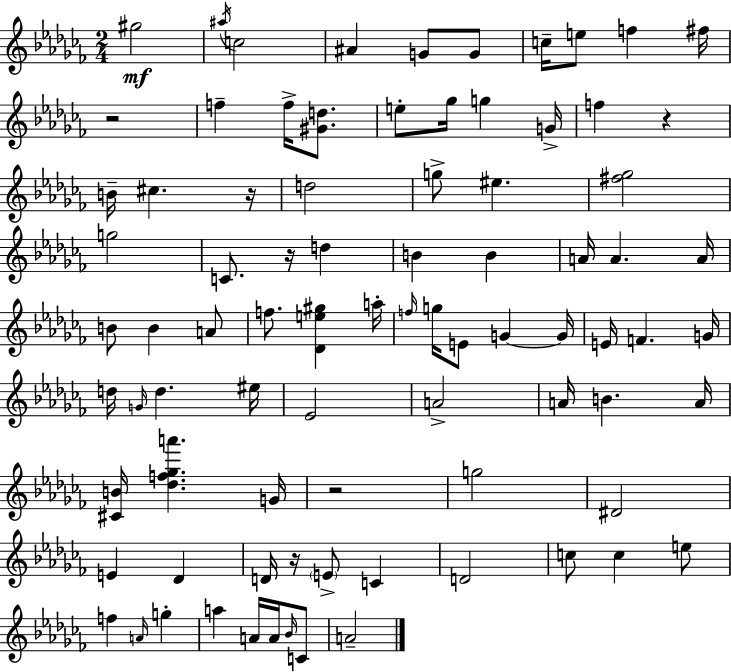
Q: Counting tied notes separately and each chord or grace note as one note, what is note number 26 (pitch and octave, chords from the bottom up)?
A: C4